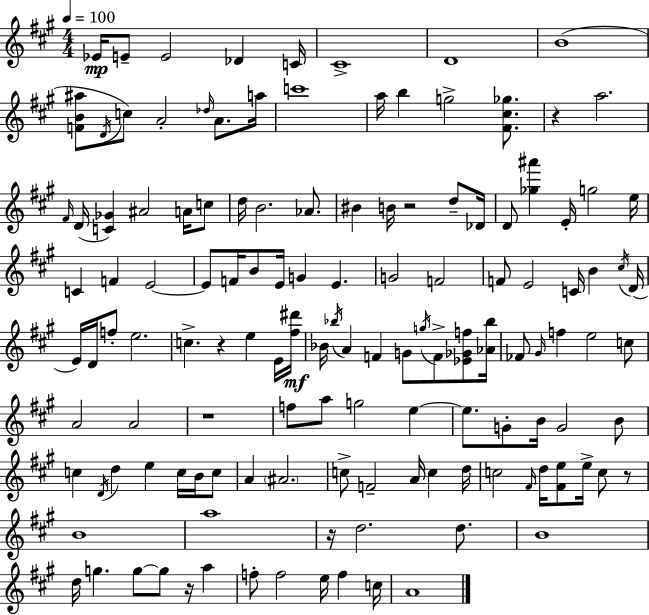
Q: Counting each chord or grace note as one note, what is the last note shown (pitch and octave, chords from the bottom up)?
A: A4